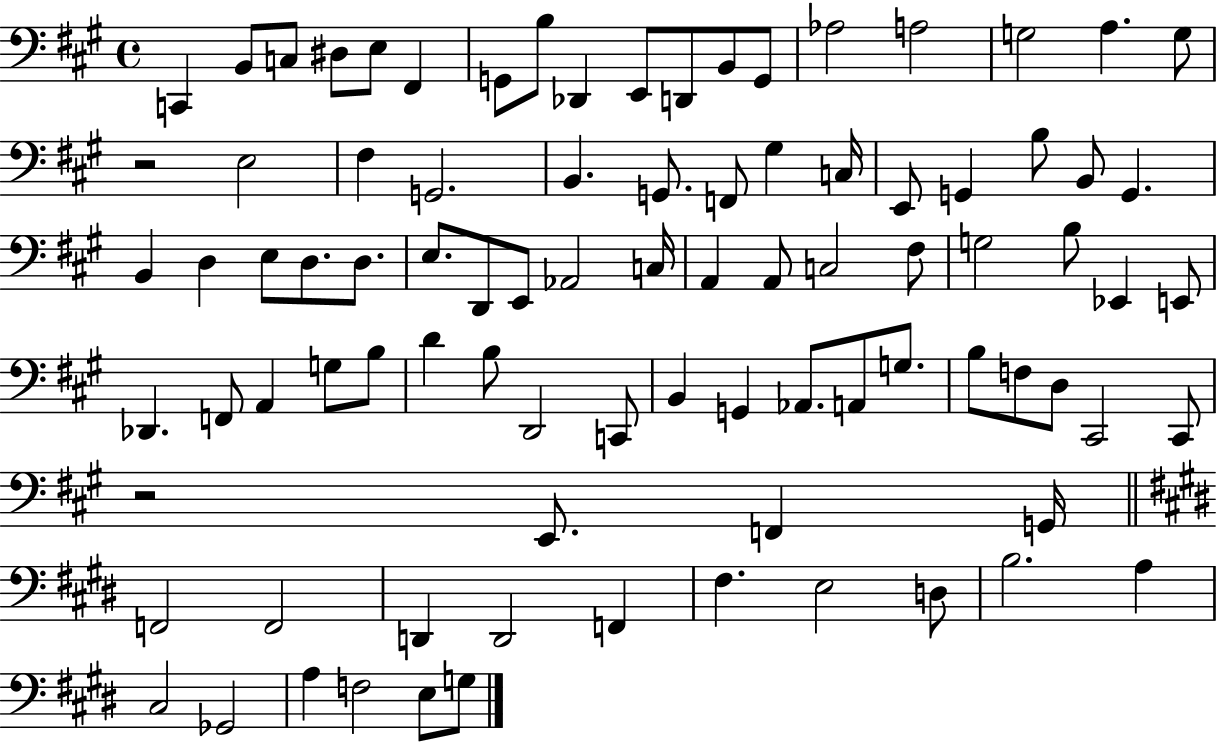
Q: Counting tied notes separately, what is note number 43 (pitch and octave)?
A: A2